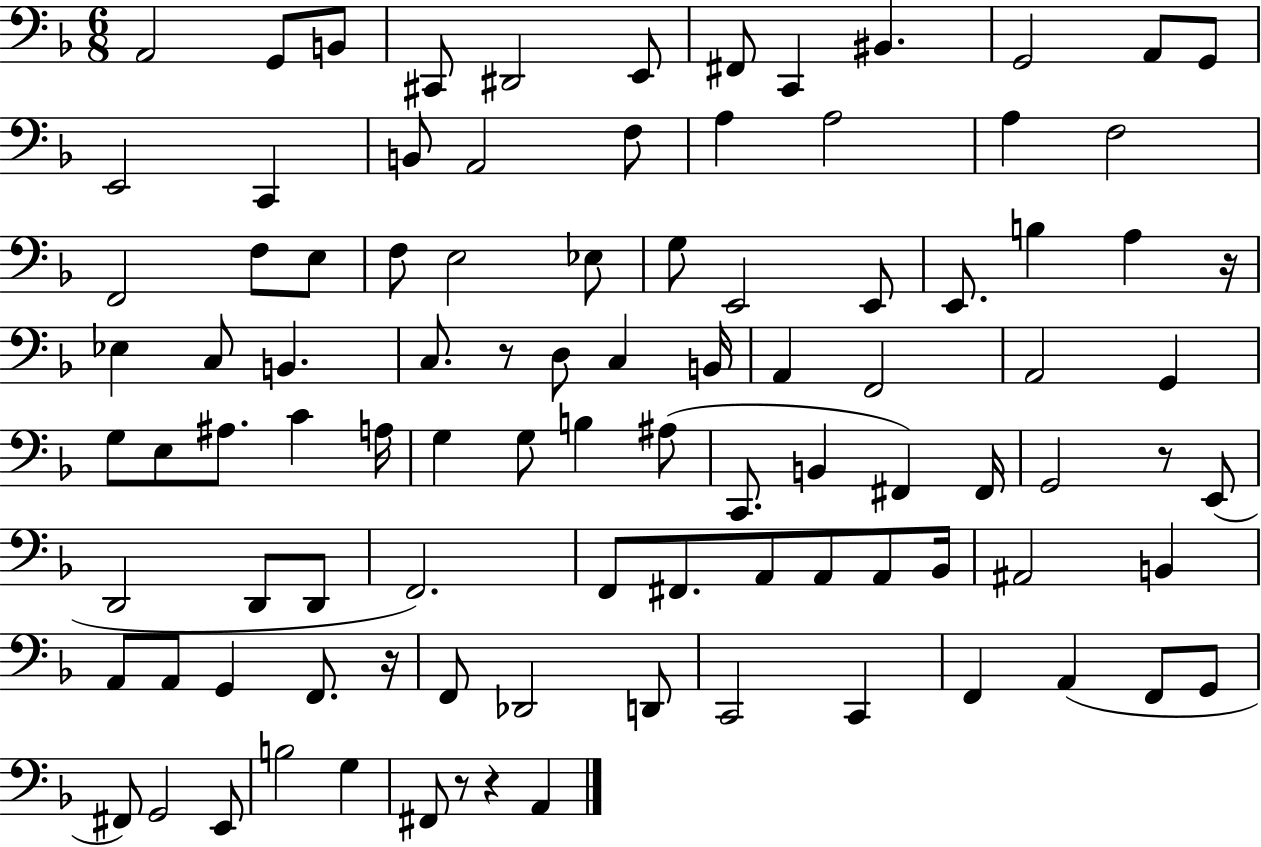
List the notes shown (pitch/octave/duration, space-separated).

A2/h G2/e B2/e C#2/e D#2/h E2/e F#2/e C2/q B#2/q. G2/h A2/e G2/e E2/h C2/q B2/e A2/h F3/e A3/q A3/h A3/q F3/h F2/h F3/e E3/e F3/e E3/h Eb3/e G3/e E2/h E2/e E2/e. B3/q A3/q R/s Eb3/q C3/e B2/q. C3/e. R/e D3/e C3/q B2/s A2/q F2/h A2/h G2/q G3/e E3/e A#3/e. C4/q A3/s G3/q G3/e B3/q A#3/e C2/e. B2/q F#2/q F#2/s G2/h R/e E2/e D2/h D2/e D2/e F2/h. F2/e F#2/e. A2/e A2/e A2/e Bb2/s A#2/h B2/q A2/e A2/e G2/q F2/e. R/s F2/e Db2/h D2/e C2/h C2/q F2/q A2/q F2/e G2/e F#2/e G2/h E2/e B3/h G3/q F#2/e R/e R/q A2/q